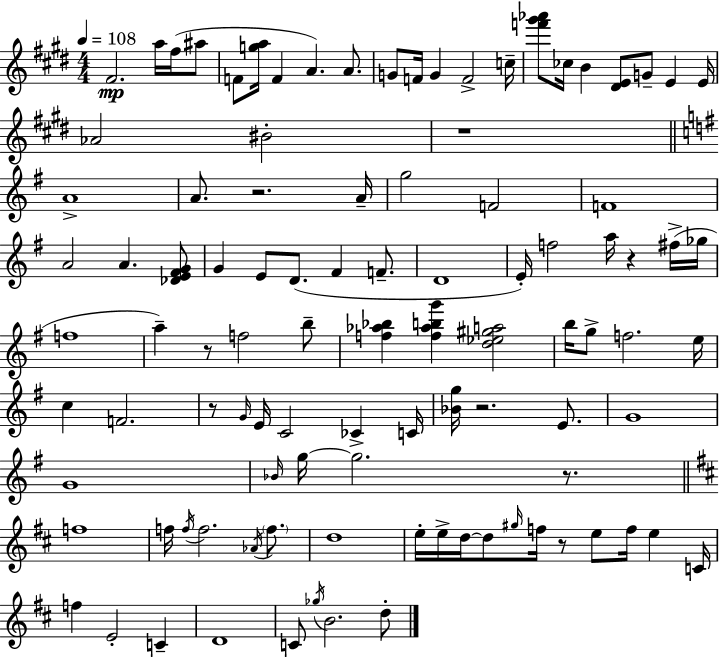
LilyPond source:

{
  \clef treble
  \numericTimeSignature
  \time 4/4
  \key e \major
  \tempo 4 = 108
  fis'2.\mp a''16 fis''16( ais''8 | f'8 <g'' a''>16 f'4 a'4.) a'8. | g'8 f'16 g'4 f'2-> c''16-- | <f''' gis''' aes'''>8 ces''16 b'4 <dis' e'>8 g'8-- e'4 e'16 | \break aes'2 bis'2-. | r1 | \bar "||" \break \key g \major a'1-> | a'8. r2. a'16-- | g''2 f'2 | f'1 | \break a'2 a'4. <des' e' fis' g'>8 | g'4 e'8 d'8.( fis'4 f'8.-- | d'1 | e'16-.) f''2 a''16 r4 fis''16->( ges''16 | \break f''1 | a''4--) r8 f''2 b''8-- | <f'' aes'' bes''>4 <f'' aes'' b'' g'''>4 <d'' ees'' gis'' a''>2 | b''16 g''8-> f''2. e''16 | \break c''4 f'2. | r8 \grace { g'16 } e'16 c'2 ces'4-> c'16 | <bes' g''>16 r2. e'8. | g'1 | \break g'1 | \grace { bes'16 } g''16~ g''2. r8. | \bar "||" \break \key d \major f''1 | f''16 \acciaccatura { f''16 } f''2. \acciaccatura { aes'16 } \parenthesize f''8. | d''1 | e''16-. e''16-> d''16~ d''8 \grace { gis''16 } f''16 r8 e''8 f''16 e''4 c'16 | \break f''4 e'2-. c'4-- | d'1 | c'8 \acciaccatura { ges''16 } b'2. d''8-. | \bar "|."
}